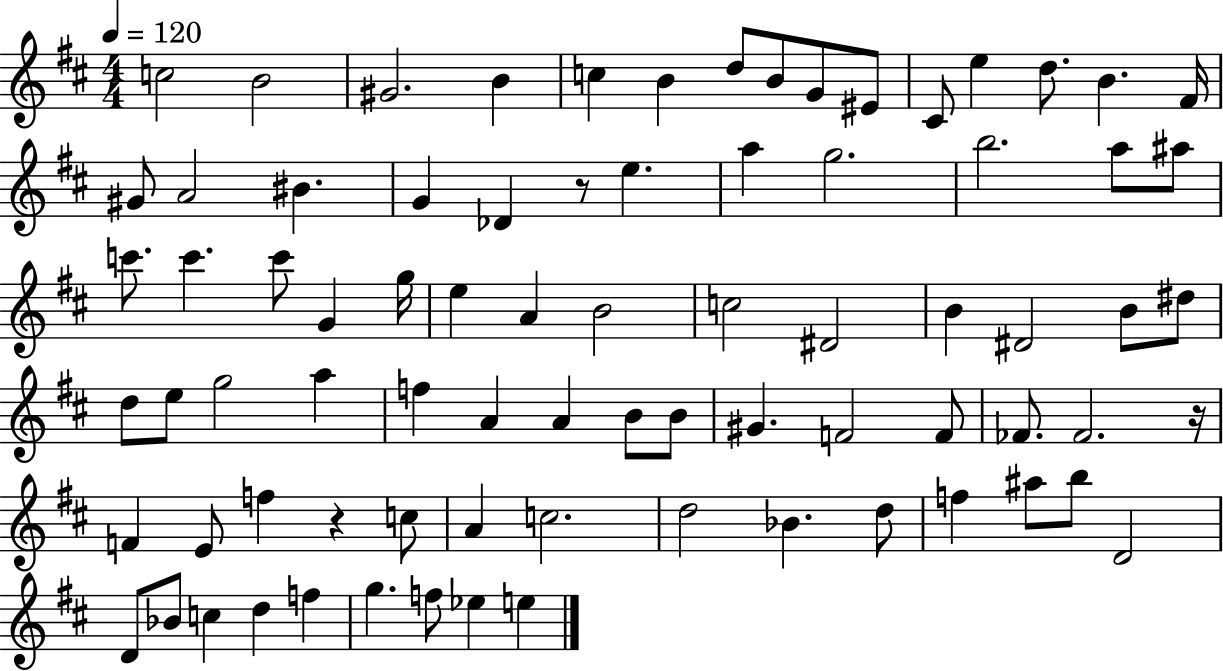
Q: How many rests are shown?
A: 3